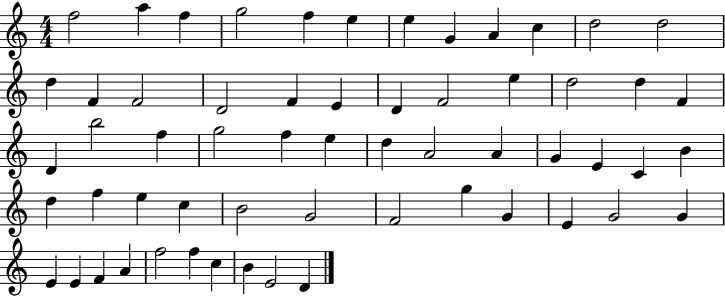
{
  \clef treble
  \numericTimeSignature
  \time 4/4
  \key c \major
  f''2 a''4 f''4 | g''2 f''4 e''4 | e''4 g'4 a'4 c''4 | d''2 d''2 | \break d''4 f'4 f'2 | d'2 f'4 e'4 | d'4 f'2 e''4 | d''2 d''4 f'4 | \break d'4 b''2 f''4 | g''2 f''4 e''4 | d''4 a'2 a'4 | g'4 e'4 c'4 b'4 | \break d''4 f''4 e''4 c''4 | b'2 g'2 | f'2 g''4 g'4 | e'4 g'2 g'4 | \break e'4 e'4 f'4 a'4 | f''2 f''4 c''4 | b'4 e'2 d'4 | \bar "|."
}